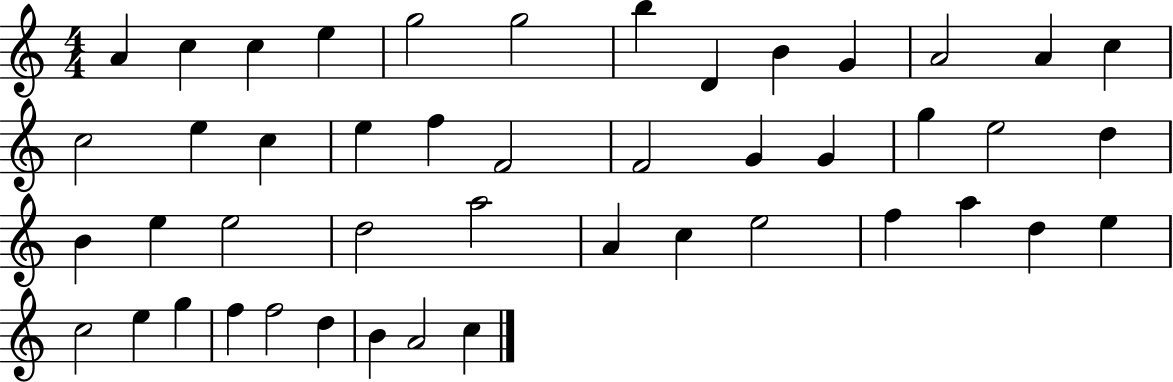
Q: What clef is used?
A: treble